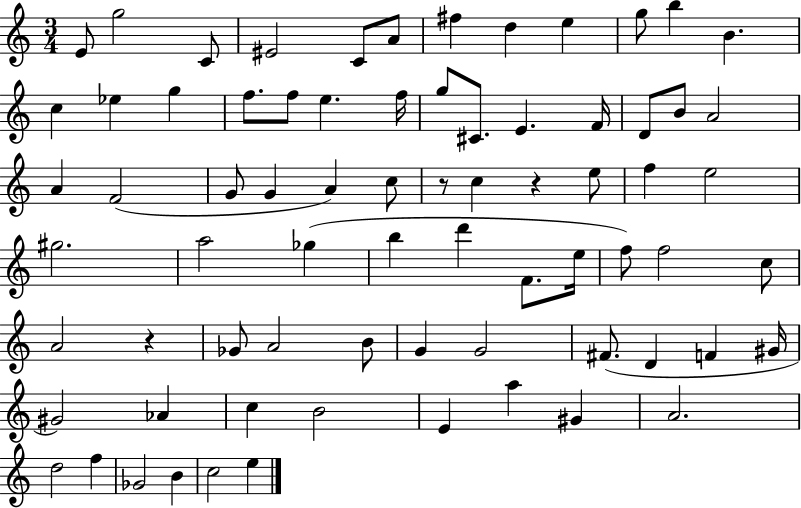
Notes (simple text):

E4/e G5/h C4/e E#4/h C4/e A4/e F#5/q D5/q E5/q G5/e B5/q B4/q. C5/q Eb5/q G5/q F5/e. F5/e E5/q. F5/s G5/e C#4/e. E4/q. F4/s D4/e B4/e A4/h A4/q F4/h G4/e G4/q A4/q C5/e R/e C5/q R/q E5/e F5/q E5/h G#5/h. A5/h Gb5/q B5/q D6/q F4/e. E5/s F5/e F5/h C5/e A4/h R/q Gb4/e A4/h B4/e G4/q G4/h F#4/e. D4/q F4/q G#4/s G#4/h Ab4/q C5/q B4/h E4/q A5/q G#4/q A4/h. D5/h F5/q Gb4/h B4/q C5/h E5/q